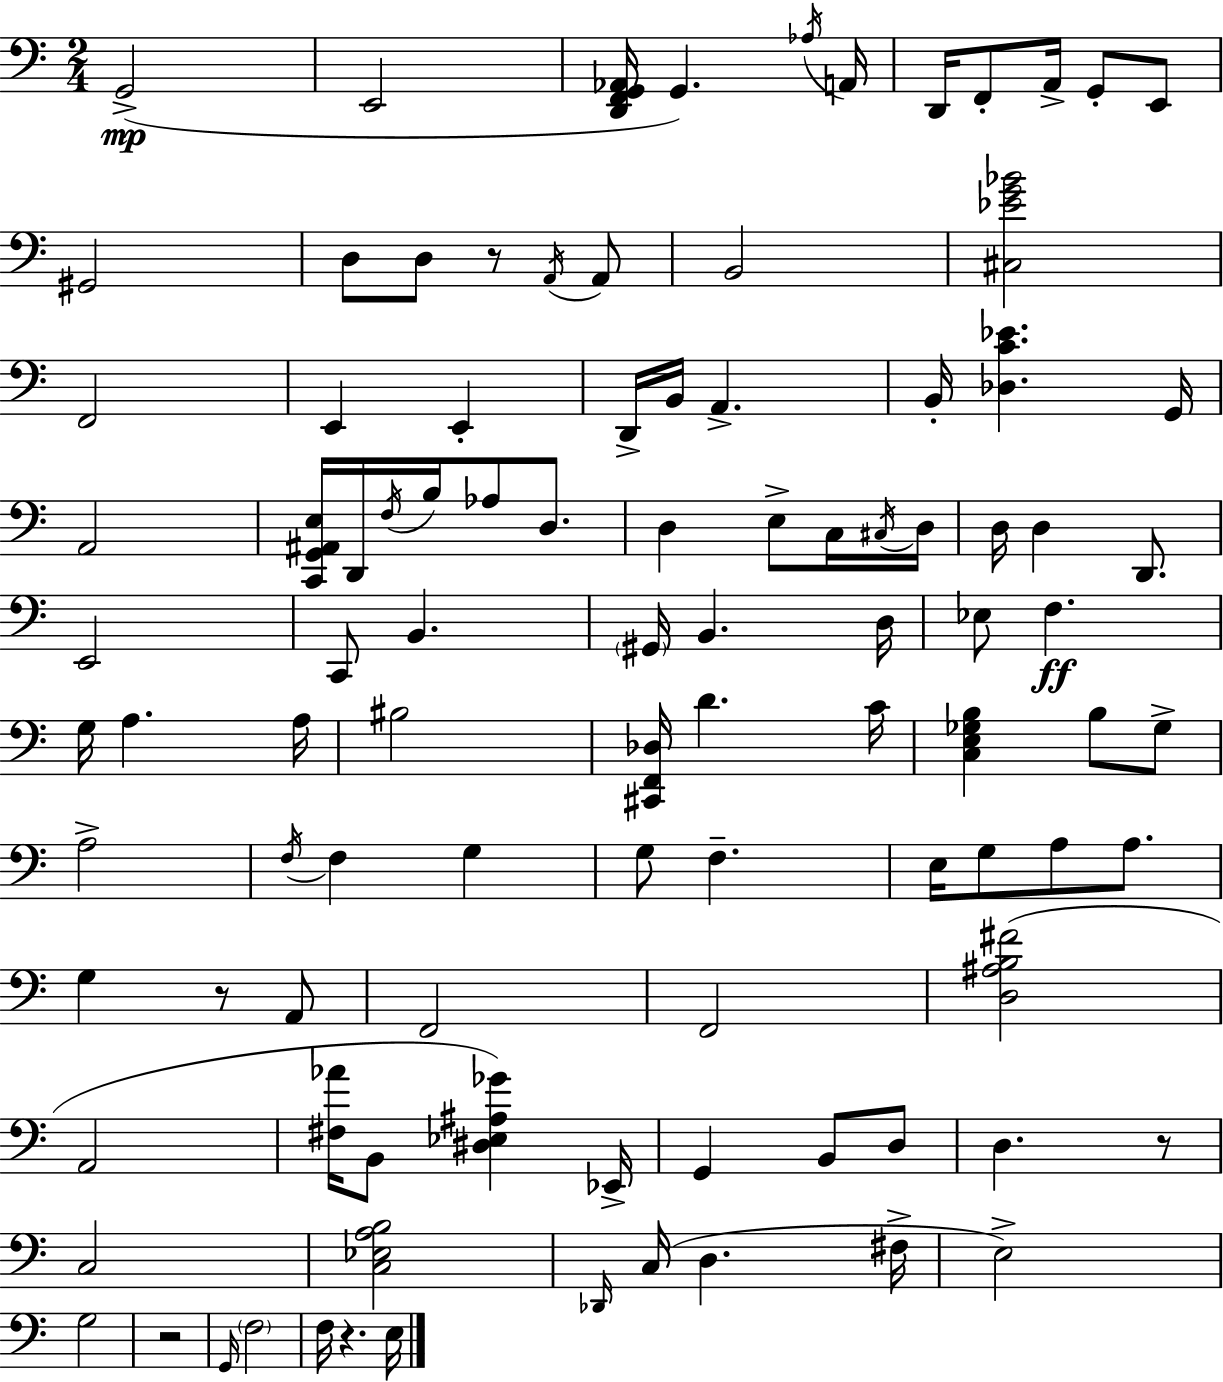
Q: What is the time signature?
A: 2/4